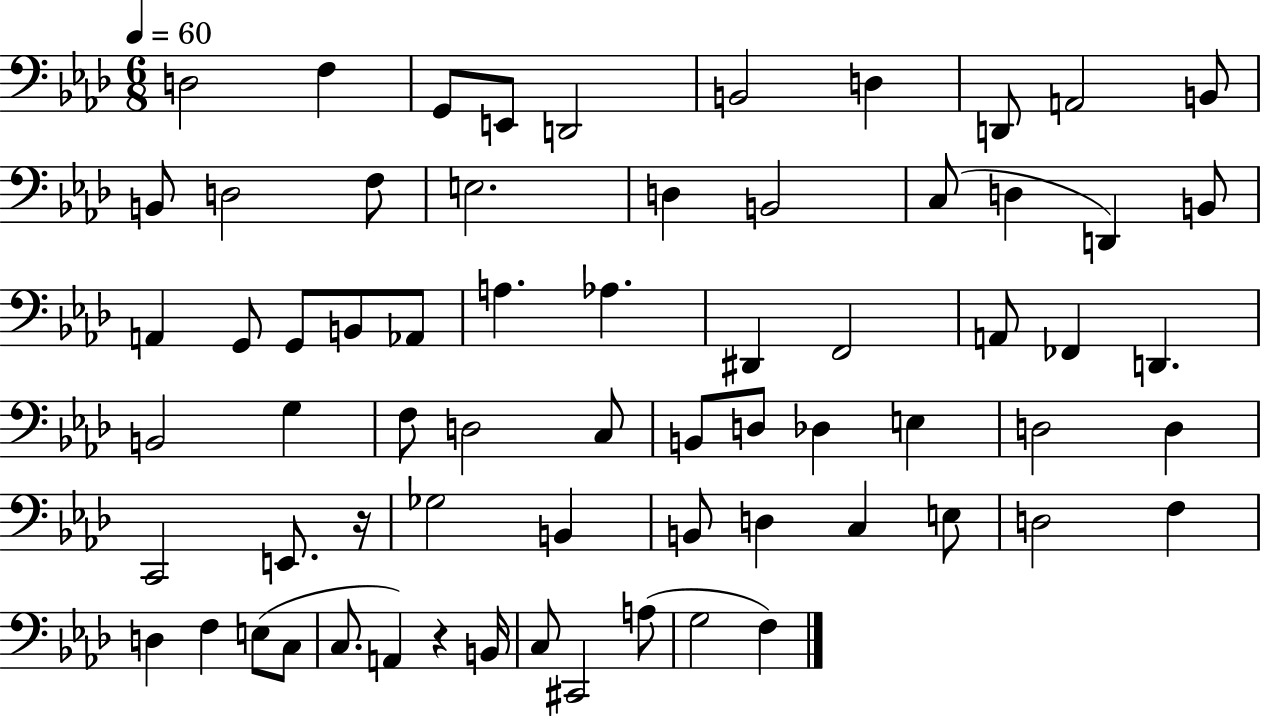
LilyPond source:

{
  \clef bass
  \numericTimeSignature
  \time 6/8
  \key aes \major
  \tempo 4 = 60
  d2 f4 | g,8 e,8 d,2 | b,2 d4 | d,8 a,2 b,8 | \break b,8 d2 f8 | e2. | d4 b,2 | c8( d4 d,4) b,8 | \break a,4 g,8 g,8 b,8 aes,8 | a4. aes4. | dis,4 f,2 | a,8 fes,4 d,4. | \break b,2 g4 | f8 d2 c8 | b,8 d8 des4 e4 | d2 d4 | \break c,2 e,8. r16 | ges2 b,4 | b,8 d4 c4 e8 | d2 f4 | \break d4 f4 e8( c8 | c8. a,4) r4 b,16 | c8 cis,2 a8( | g2 f4) | \break \bar "|."
}